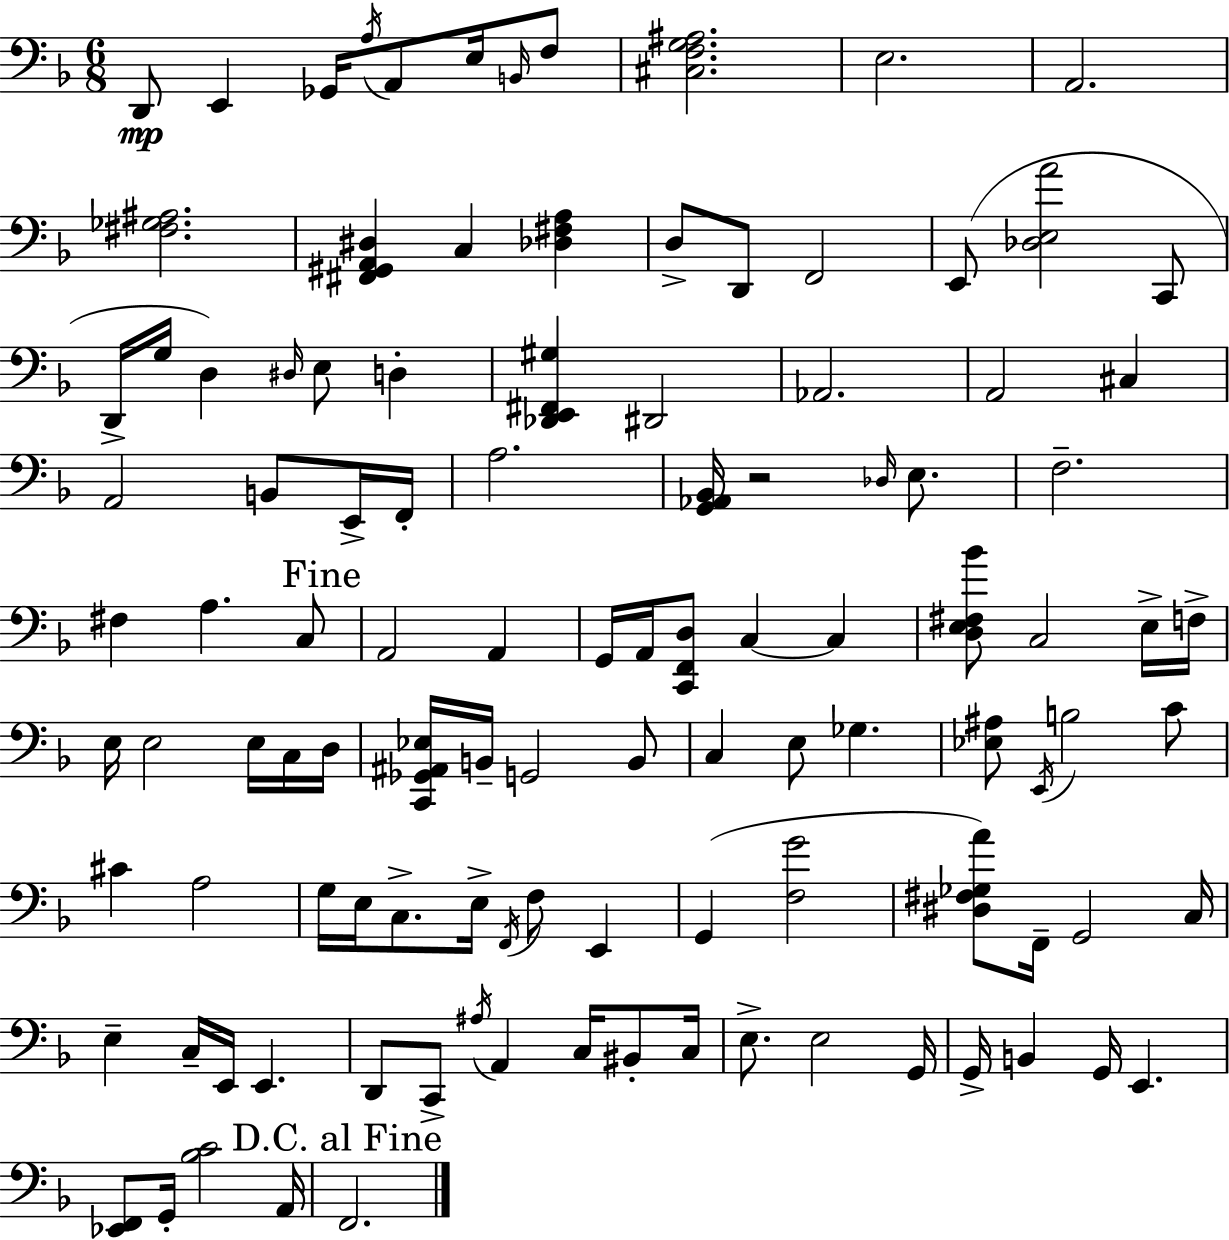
{
  \clef bass
  \numericTimeSignature
  \time 6/8
  \key d \minor
  d,8\mp e,4 ges,16 \acciaccatura { a16 } a,8 e16 \grace { b,16 } f8 | <cis f g ais>2. | e2. | a,2. | \break <fis ges ais>2. | <fis, gis, a, dis>4 c4 <des fis a>4 | d8-> d,8 f,2 | e,8( <des e a'>2 c,8 | \break d,16-> g16 d4) \grace { dis16 } e8 d4-. | <des, e, fis, gis>4 dis,2 | aes,2. | a,2 cis4 | \break a,2 b,8 e,16-> f,16-. | a2. | <g, aes, bes,>16 r2 \grace { des16 } e8. | f2.-- | \break fis4 a4. c8 | \once \override Score.RehearsalMark.break-visibility = #begin-of-line-invisible \once \override Score.RehearsalMark.self-alignment-X = #RIGHT \mark "Fine" a,2 a,4 | g,16 a,16 <c, f, d>8 c4~ c4 | <d e fis bes'>8 c2 e16-> f16-> | \break e16 e2 e16 c16 d16 | <c, ges, ais, ees>16 b,16-- g,2 b,8 | c4 e8 ges4. | <ees ais>8 \acciaccatura { e,16 } b2 c'8 | \break cis'4 a2 | g16 e16 c8.-> e16-> \acciaccatura { f,16 } f8 e,4 | g,4( <f g'>2 | <dis fis ges a'>8) f,16-- g,2 c16 | \break e4-- c16-- e,16 e,4. | d,8 c,8-> \acciaccatura { ais16 } a,4 c16 bis,8-. c16 | e8.-> e2 g,16 | g,16-> b,4 g,16 e,4. | \break <ees, f,>8 g,16-. <bes c'>2 a,16 | f,2. | \once \override Score.RehearsalMark.break-visibility = #begin-of-line-invisible \once \override Score.RehearsalMark.self-alignment-X = #RIGHT \mark "D.C. al Fine" \bar "|."
}